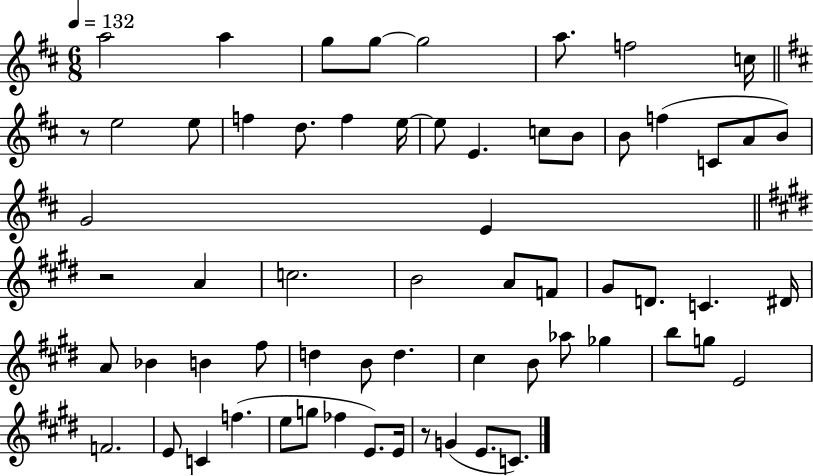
A5/h A5/q G5/e G5/e G5/h A5/e. F5/h C5/s R/e E5/h E5/e F5/q D5/e. F5/q E5/s E5/e E4/q. C5/e B4/e B4/e F5/q C4/e A4/e B4/e G4/h E4/q R/h A4/q C5/h. B4/h A4/e F4/e G#4/e D4/e. C4/q. D#4/s A4/e Bb4/q B4/q F#5/e D5/q B4/e D5/q. C#5/q B4/e Ab5/e Gb5/q B5/e G5/e E4/h F4/h. E4/e C4/q F5/q. E5/e G5/e Fb5/q E4/e. E4/s R/e G4/q E4/e. C4/e.